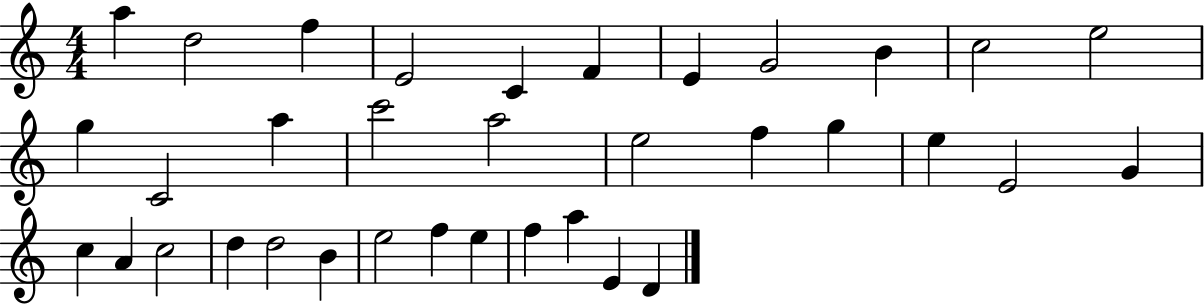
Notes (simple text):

A5/q D5/h F5/q E4/h C4/q F4/q E4/q G4/h B4/q C5/h E5/h G5/q C4/h A5/q C6/h A5/h E5/h F5/q G5/q E5/q E4/h G4/q C5/q A4/q C5/h D5/q D5/h B4/q E5/h F5/q E5/q F5/q A5/q E4/q D4/q